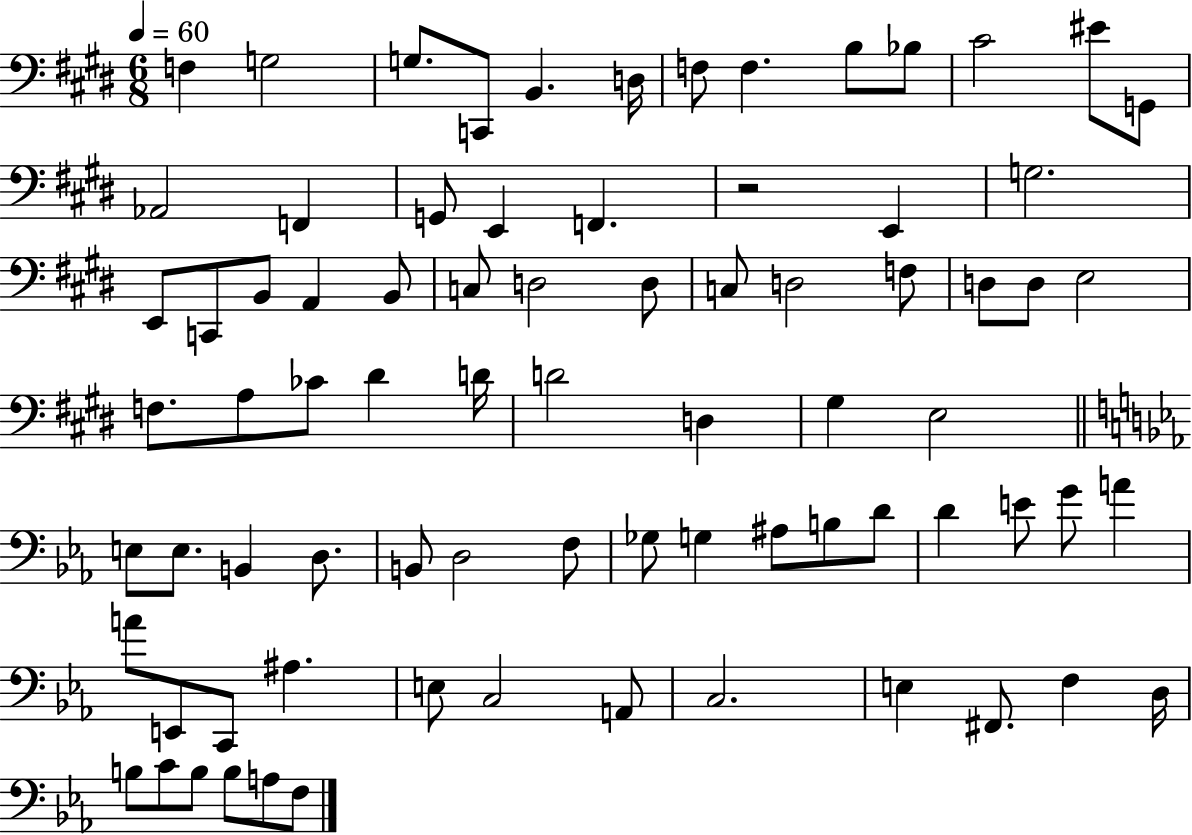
X:1
T:
M:6/8
L:1/8
Q:1/4=60
K:E clef=bass
=F,2 =G,4 | =G,3/2 =C,, B,,3 =D,/2 | =F, =F,3 B, _B, | C4 ^E =G,, |
_A,,4 =F,,2 | =G,, E,,2 =F,,3 | z4 E,,2 | =G,6 |
E,, =C,, B,, A,,2 B,, | =C, =D,4 =D, | =C, =D,4 =F, | =D, =D, E,4 |
=F,3/2 A, _C D2 =D/2 | =D4 =D,2 | G,2 E,4 ||
K:Eb clef=bass
=E, =E,3/2 =B,,2 D,3/2 | =B,, D,4 F, | _G, =G,2 ^A, =B, D | D2 =E G =A2 |
=A =E,, C,, ^A,3 | =E, C,4 =A,, | C,6 | =E,2 ^F,,3/2 =F,2 D,/2 |
=B, C =B, =B, =A, F, |]